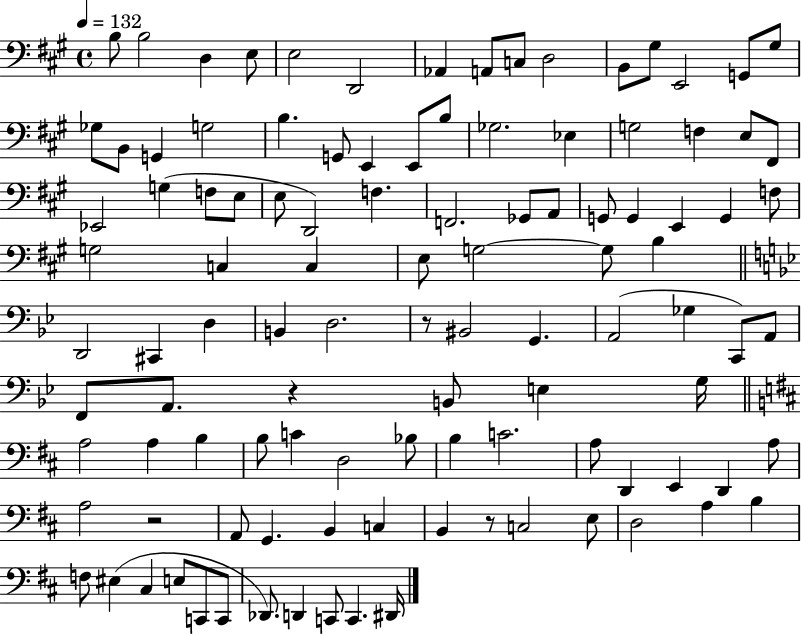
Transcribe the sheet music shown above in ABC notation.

X:1
T:
M:C
L:1/8
Q:1/4=132
K:A clef=bass
B, B,4 D,2 E, | E,4 D,,4 | _A,,2 =A,, =C, D,4 | B,, G, E,,4 =G,, ^G, |
_G, B,, =G,,2 =G,4 | B,3 =G,, E,,2 E,, B, | _G,6 _E,2 | =G,4 =F,2 E, ^F,, |
_E,,4 (=G,2 =F, =E, | E, D,,4) =F,3 | =F,,6 _G,, A,, | =G,, =G,,2 E,,2 =G,,2 =F, |
=G,4 =C,2 =C,2 | E, =G,4- =G, B,2 ||
K:Gm clef=bass
D,,4 ^C,,2 D,2 | =B,,2 D,6 | z ^B,,4 G,,3 | (A,,4 _G,2 C,,) A,, |
F,, A,,3/2 z2 =B,, =E,2 G,/2 ||
K:D clef=bass
A,4 A,2 B,2 | B, =C2 D,4 _B, | B,2 =C6 | A, D,,2 E,,2 D,,2 A, |
A,4 z4 | A,, G,,3 B,,2 =C,2 | B,,2 z =C,4 E, | D,4 A,2 B,2 |
=F, (^E,2 C,2 =E, =C,, =C,, | _D,,3/2) =D,,2 =C,, =C,,3 ^D,,/2 |]